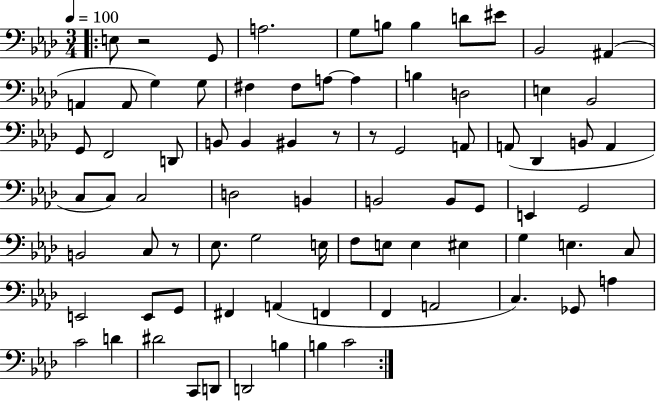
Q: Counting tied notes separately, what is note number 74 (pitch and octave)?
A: B3